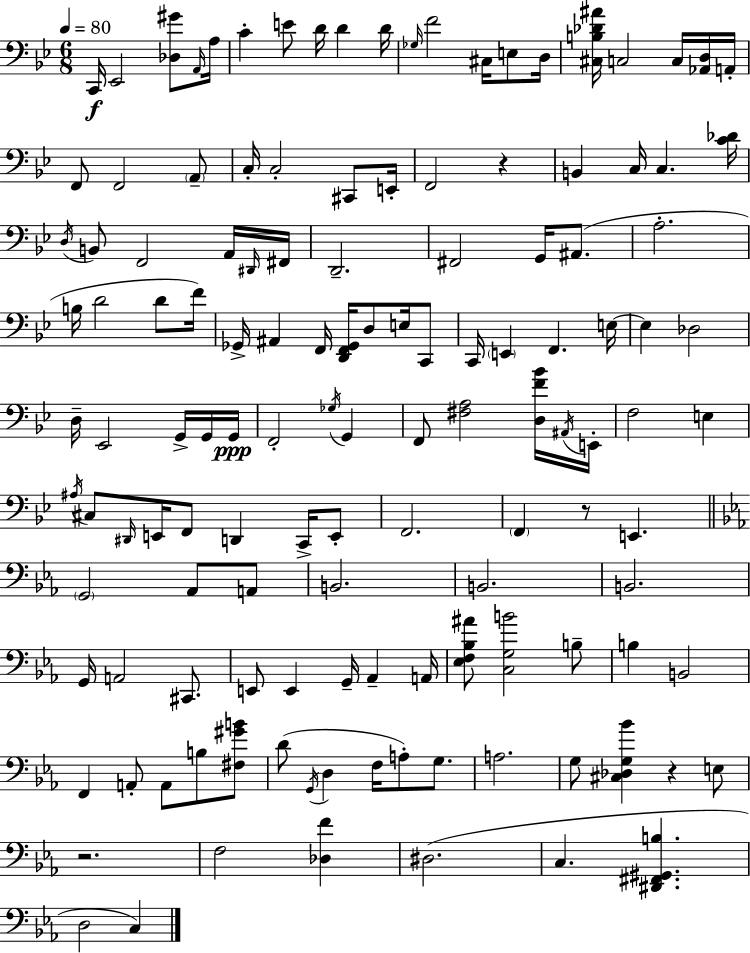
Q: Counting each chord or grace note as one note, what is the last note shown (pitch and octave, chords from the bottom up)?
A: C3